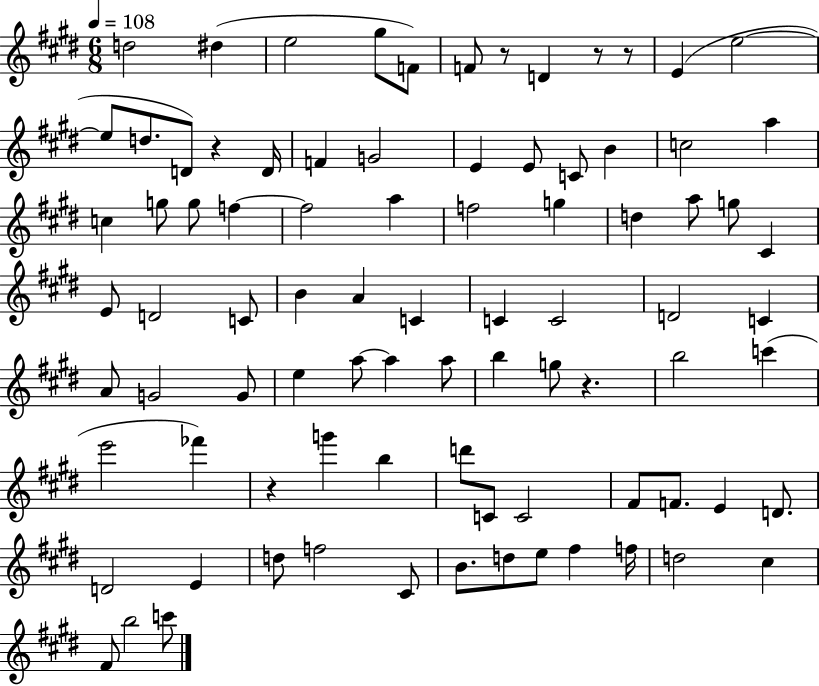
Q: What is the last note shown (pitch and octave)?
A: C6